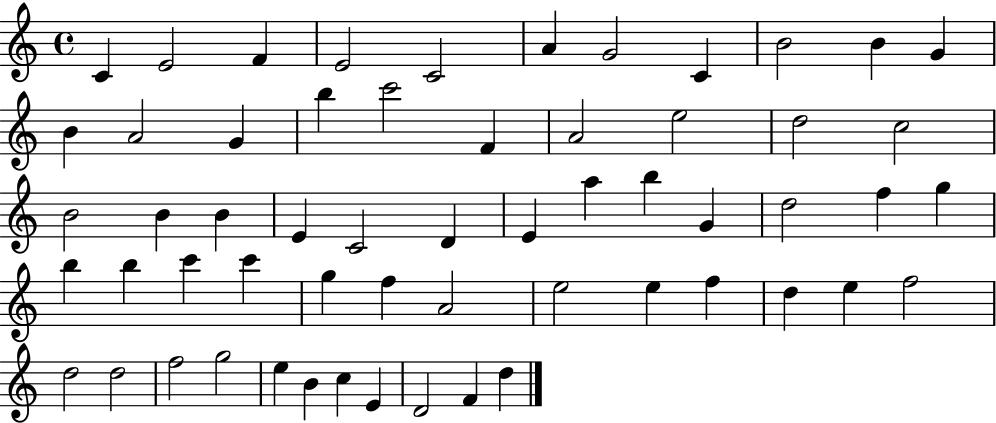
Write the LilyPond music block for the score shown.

{
  \clef treble
  \time 4/4
  \defaultTimeSignature
  \key c \major
  c'4 e'2 f'4 | e'2 c'2 | a'4 g'2 c'4 | b'2 b'4 g'4 | \break b'4 a'2 g'4 | b''4 c'''2 f'4 | a'2 e''2 | d''2 c''2 | \break b'2 b'4 b'4 | e'4 c'2 d'4 | e'4 a''4 b''4 g'4 | d''2 f''4 g''4 | \break b''4 b''4 c'''4 c'''4 | g''4 f''4 a'2 | e''2 e''4 f''4 | d''4 e''4 f''2 | \break d''2 d''2 | f''2 g''2 | e''4 b'4 c''4 e'4 | d'2 f'4 d''4 | \break \bar "|."
}